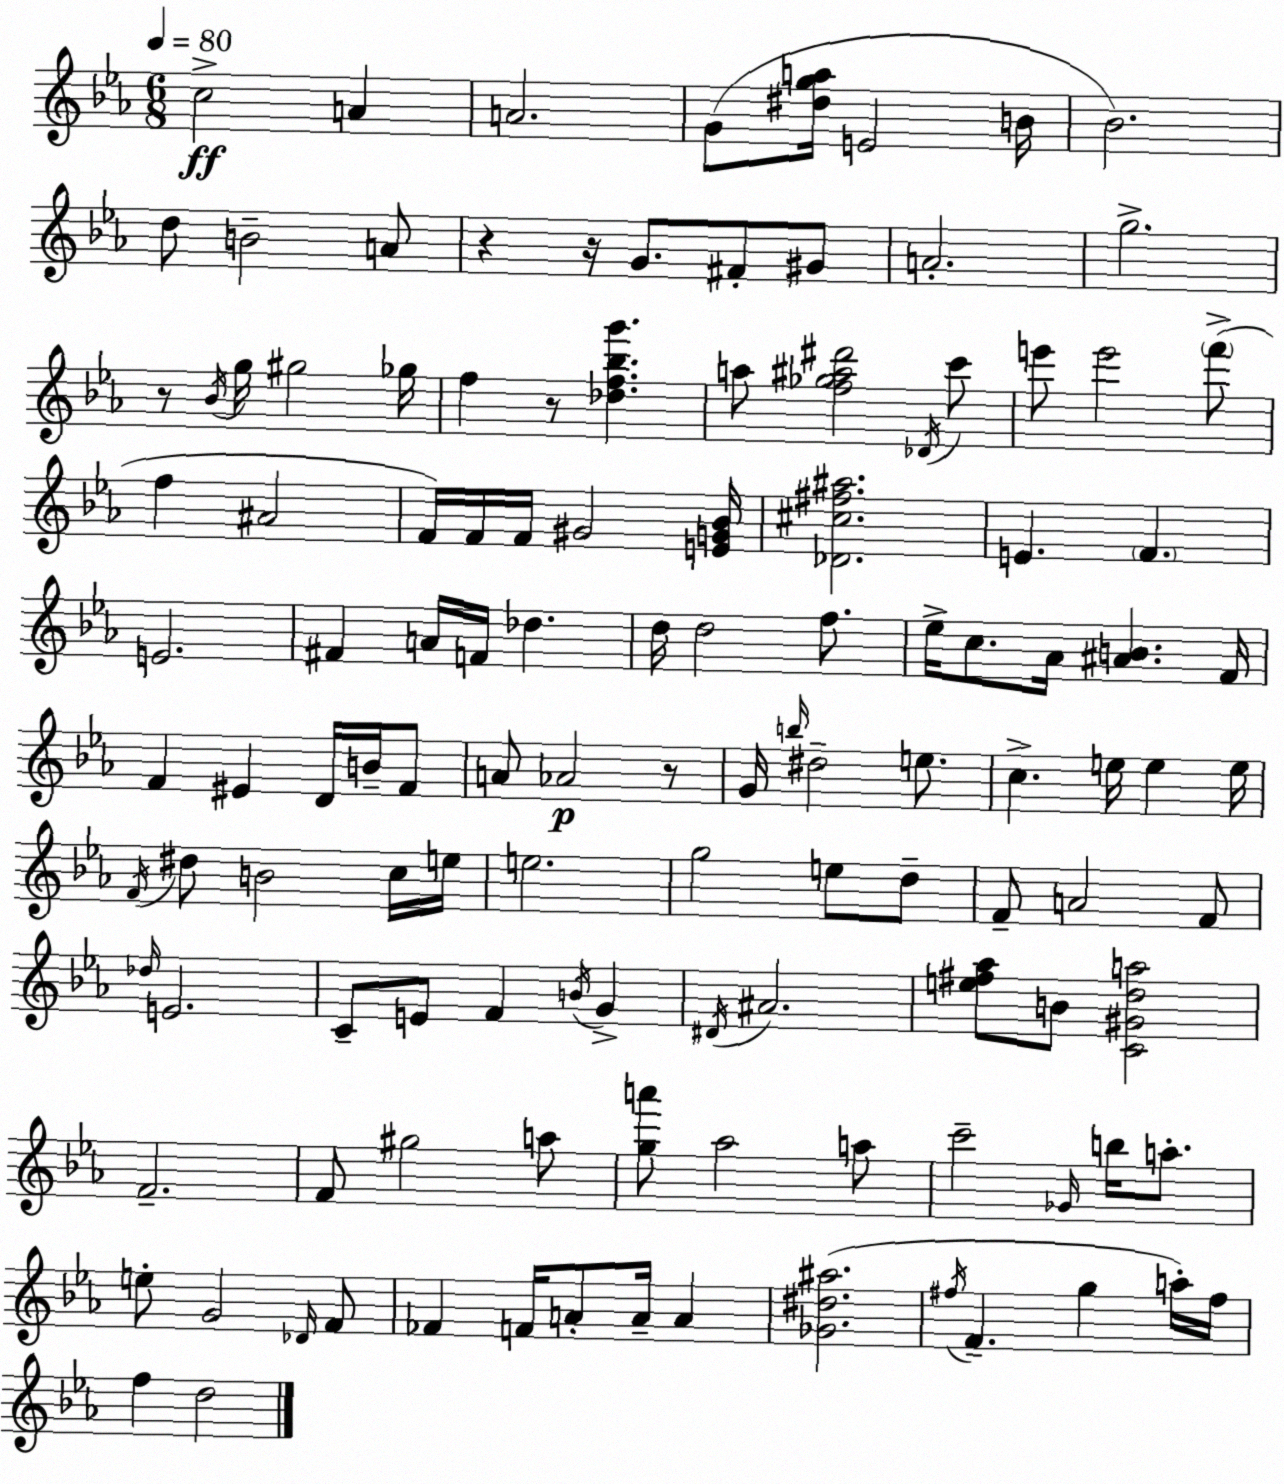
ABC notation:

X:1
T:
M:6/8
L:1/8
Q:1/4=80
K:Eb
!ff!!accent!c4 =A2 | =A6 | (G [^dg=a]/2 =E4 =B/2 | B6) |
d !tenuto!=B4 =A | z2 z/2 G3/2 .^F ^G | .=A6 | !accent!g6 |
z {/B/2} g/2 ^g4 _g/2 | f2 z [_dfbg']3 | =a [f_g^a^d']4 {/_D/2} c' | =e' =e'4 (!accent!f' |
f2 ^A4 | F/2) F/2 F/2 ^G4 [=E=GB]/2 | [_D^c^f^a]6 | =E3 F3 |
=E6 | ^F2 =A/2 =F/2 _d3 | d/2 d4 f3/2 | !accent!e/2 c3/2 A/2 [^A=B]3 F/2 |
F2 ^E2 D/2 !tenuto!=B/2 F | =A !p!_A4 z | G/2 {=b/2} !tenuto!^d4 =e3/2 | !accent!c3 =e/2 =e2 =e/2 |
{/F/2} ^d =B4 c/2 =e/2 | =e6 | g4 =e !tenuto!d | !tenuto!F =A4 F |
{_d/2} =E6 | !tenuto!C =E F2 {/=B/2} !accent!G2 | {/^D/2} ^A6 | [=e^fa] =B [C^Gd=a]4 |
!tenuto!F6 | F ^g4 =a | [g=a'] _a4 =a | !tenuto!c'4 {_G/2} =b/2 .=a3/2 |
.=e G4 {_D/2} F | _F2 =F/2 .=A !tenuto!=A/2 =A2 | ([_G^d^a]6 | {/^f/2} !tenuto!=F3 g2 .=a/2) ^f/2 |
f2 d4 |]